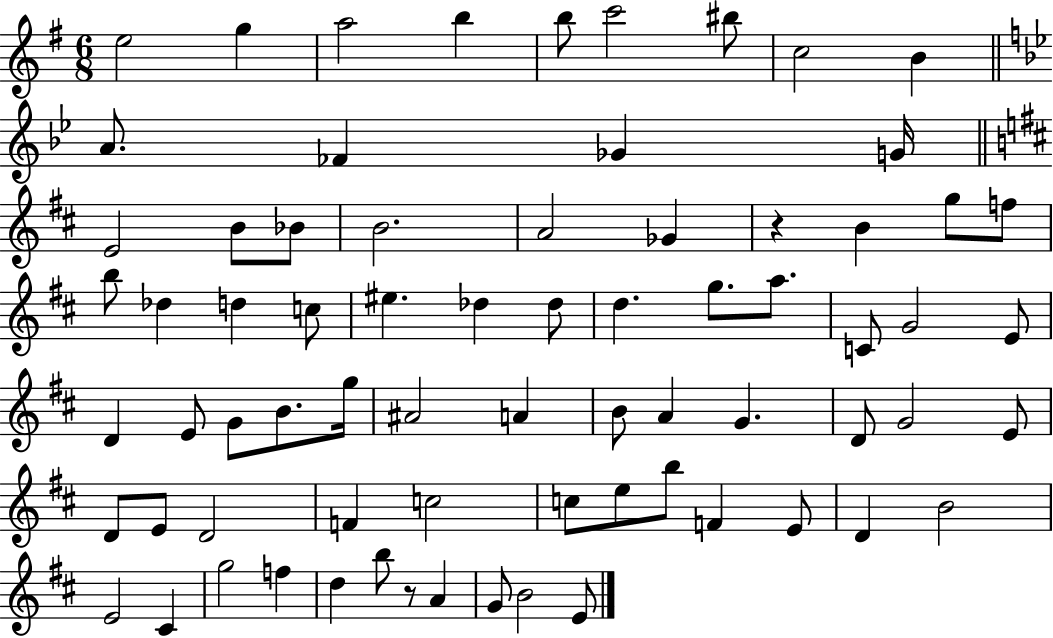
E5/h G5/q A5/h B5/q B5/e C6/h B#5/e C5/h B4/q A4/e. Fb4/q Gb4/q G4/s E4/h B4/e Bb4/e B4/h. A4/h Gb4/q R/q B4/q G5/e F5/e B5/e Db5/q D5/q C5/e E#5/q. Db5/q Db5/e D5/q. G5/e. A5/e. C4/e G4/h E4/e D4/q E4/e G4/e B4/e. G5/s A#4/h A4/q B4/e A4/q G4/q. D4/e G4/h E4/e D4/e E4/e D4/h F4/q C5/h C5/e E5/e B5/e F4/q E4/e D4/q B4/h E4/h C#4/q G5/h F5/q D5/q B5/e R/e A4/q G4/e B4/h E4/e